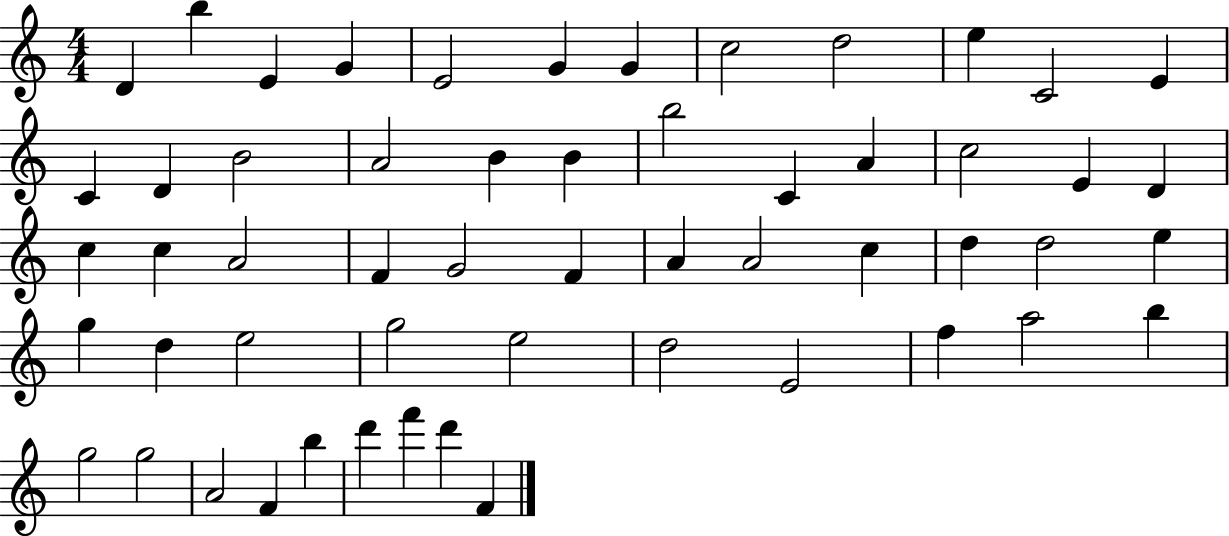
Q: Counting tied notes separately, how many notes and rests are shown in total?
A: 55